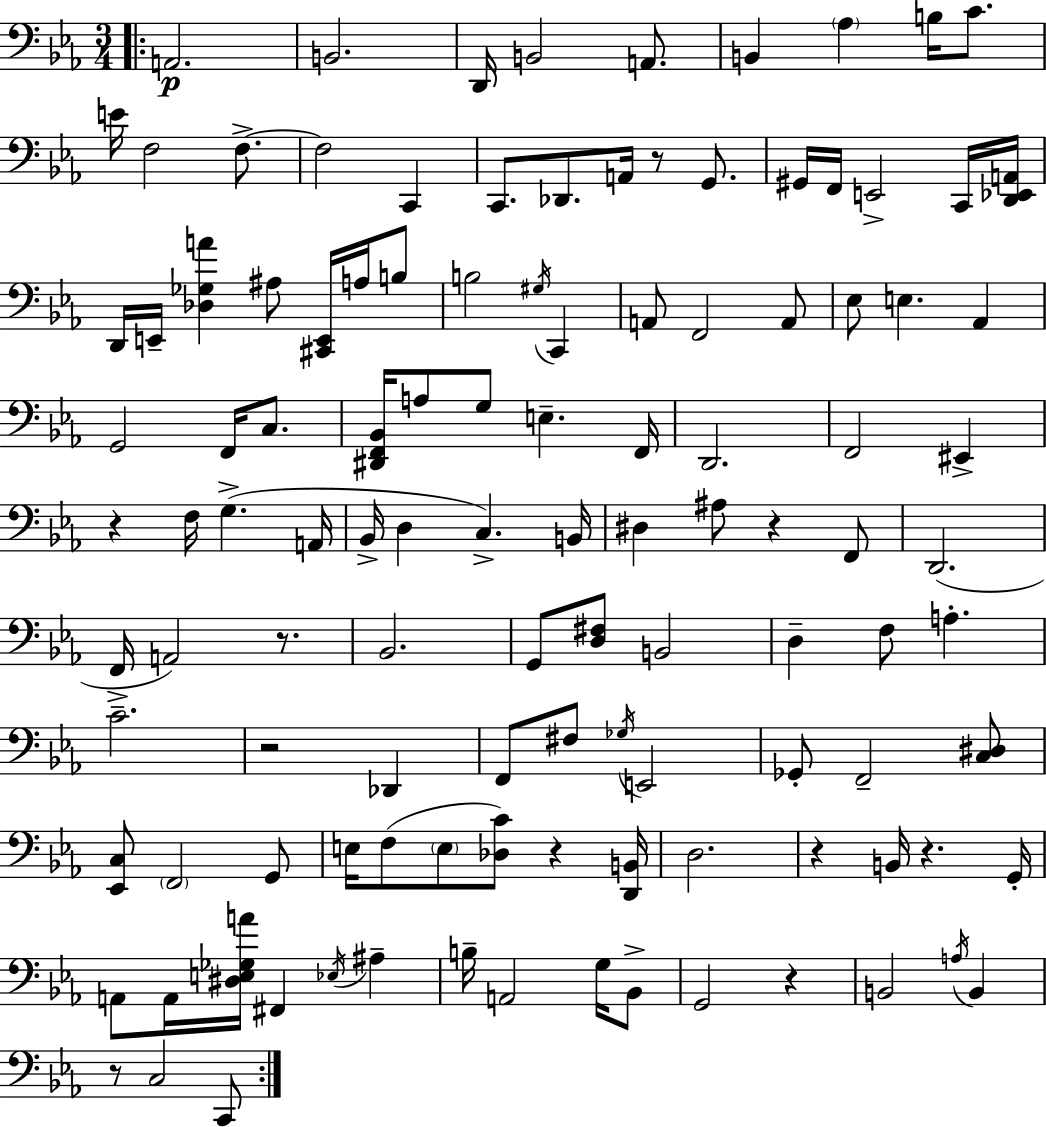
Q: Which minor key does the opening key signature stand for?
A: C minor